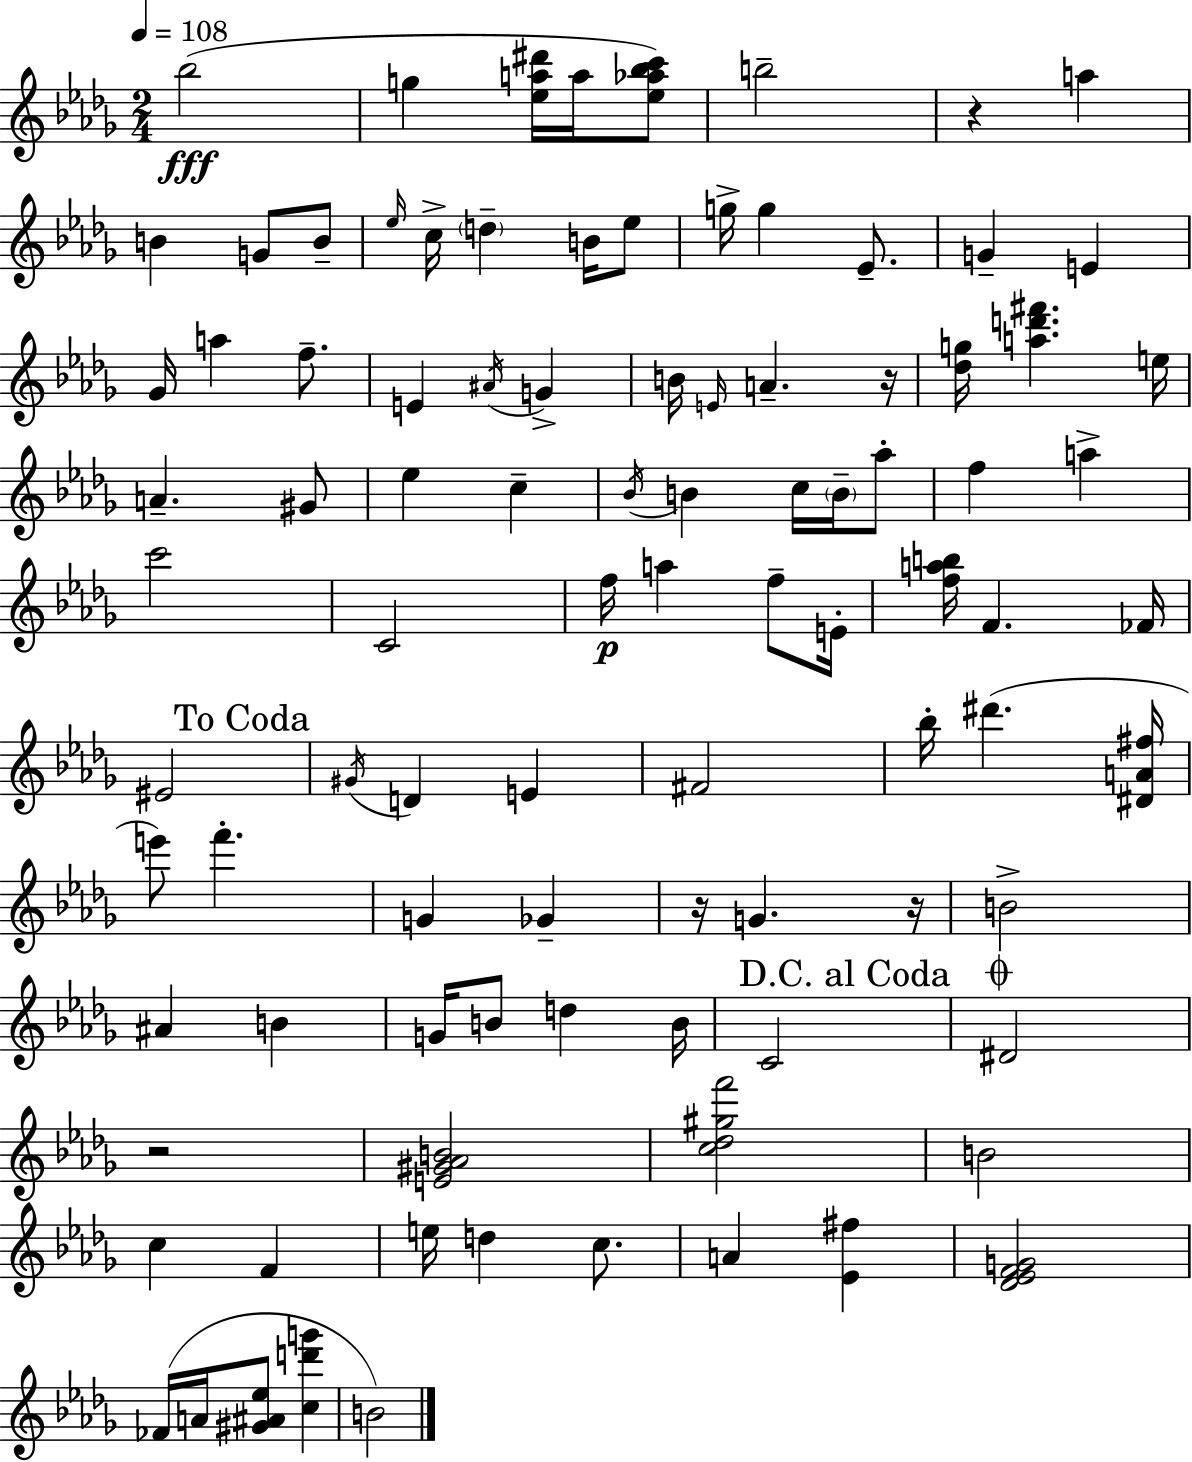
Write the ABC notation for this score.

X:1
T:
M:2/4
L:1/8
Q:1/4=108
K:Bbm
(!fff!b4 | =g2 [e=a^d']/2 =a/2 [e_abc']) | !tenuto!=b4 | z2 =a2 |
=B2 =G !tenuto!=B | {e/2} !accent!c/2 !tenuto!=d2 =B/2 e | !accent!=g/2 =g2 !tenuto!E3/2 | !tenuto!=G2 =E2 |
G/2 =a2 !tenuto!f3/2 | =E2 {/^A/2} !accent!=G2 | =B/2 {=E/2} !tenuto!=A3 z/2 | [d=g]/2 [=a=d'^f']3 =e/2 |
!tenuto!=A3 ^G | e2 !tenuto!c2 | {/B/2} =B2 c/2 !tenuto!=B/2 .a | f2 !accent!=a2 |
c'4 | C4 | !p!f/2 =a2 !tenuto!f .=E/2 | [f=a=b]/2 F3 _F/2 |
^E4 "^To Coda"| {/^G/2} =D2 =E2 | ^F4 | .b/2 (^d'3 [^D=A^f]/2 |
=e') .f'3 | =G2 !tenuto!_G2 | z/2 =G3 z/2 | !accent!=B4 |
^A2 =B2 | =G/2 =B =d2 =B/2 | C4 "^D.C. al Coda"| !coda!^D4 |
z4 | [=E^GA=B]4 | [cd^gf']4 | =B4 |
c2 F2 | =e/2 =d2 c3/2 | =A2 [E^f]2 | [DEF=G]4 |
(_F/2 =A/2 [^G^Ae] [c=d'=g']2 | =B4) |]